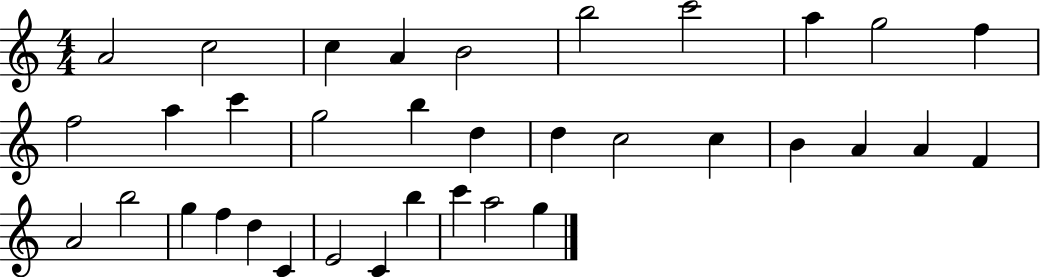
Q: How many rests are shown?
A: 0